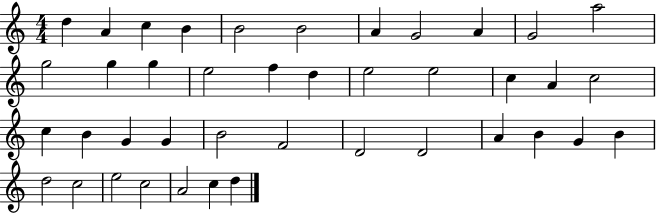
{
  \clef treble
  \numericTimeSignature
  \time 4/4
  \key c \major
  d''4 a'4 c''4 b'4 | b'2 b'2 | a'4 g'2 a'4 | g'2 a''2 | \break g''2 g''4 g''4 | e''2 f''4 d''4 | e''2 e''2 | c''4 a'4 c''2 | \break c''4 b'4 g'4 g'4 | b'2 f'2 | d'2 d'2 | a'4 b'4 g'4 b'4 | \break d''2 c''2 | e''2 c''2 | a'2 c''4 d''4 | \bar "|."
}